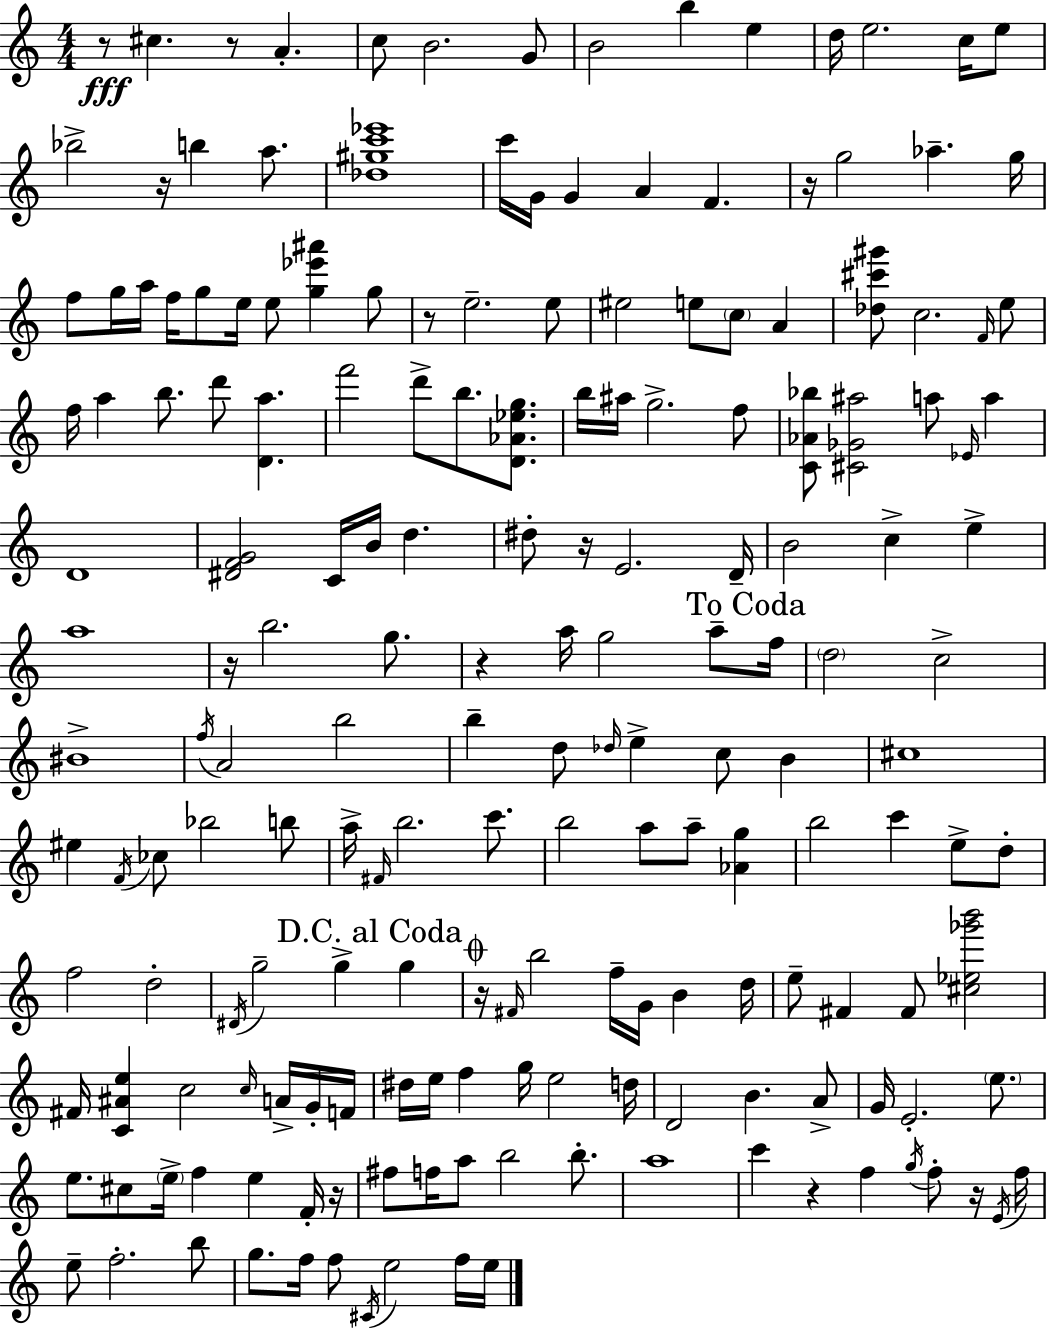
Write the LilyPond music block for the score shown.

{
  \clef treble
  \numericTimeSignature
  \time 4/4
  \key c \major
  r8\fff cis''4. r8 a'4.-. | c''8 b'2. g'8 | b'2 b''4 e''4 | d''16 e''2. c''16 e''8 | \break bes''2-> r16 b''4 a''8. | <des'' gis'' c''' ees'''>1 | c'''16 g'16 g'4 a'4 f'4. | r16 g''2 aes''4.-- g''16 | \break f''8 g''16 a''16 f''16 g''8 e''16 e''8 <g'' ees''' ais'''>4 g''8 | r8 e''2.-- e''8 | eis''2 e''8 \parenthesize c''8 a'4 | <des'' cis''' gis'''>8 c''2. \grace { f'16 } e''8 | \break f''16 a''4 b''8. d'''8 <d' a''>4. | f'''2 d'''8-> b''8. <d' aes' ees'' g''>8. | b''16 ais''16 g''2.-> f''8 | <c' aes' bes''>8 <cis' ges' ais''>2 a''8 \grace { ees'16 } a''4 | \break d'1 | <dis' f' g'>2 c'16 b'16 d''4. | dis''8-. r16 e'2. d'16-- | b'2 c''4-> e''4-> | \break a''1 | r16 b''2. g''8. | r4 a''16 g''2 a''8-- f''16 | \once \override Score.RehearsalMark.break-visibility = #begin-of-line-invisible \once \override Score.RehearsalMark.self-alignment-X = #RIGHT \mark "To Coda" \parenthesize d''2 c''2-> | \break bis'1-> | \acciaccatura { f''16 } a'2 b''2 | b''4-- d''8 \grace { des''16 } e''4-> c''8 b'4 | cis''1 | \break eis''4 \acciaccatura { f'16 } ces''8 bes''2 b''8 | a''16-> \grace { fis'16 } b''2. c'''8. | b''2 a''8 a''8-- <aes' g''>4 | b''2 c'''4 e''8-> d''8-. | \break f''2 d''2-. | \acciaccatura { dis'16 } g''2-- g''4-> g''4 | \once \override Score.RehearsalMark.break-visibility = #begin-of-line-invisible \once \override Score.RehearsalMark.self-alignment-X = #RIGHT \mark "D.C. al Coda" <>^\markup { \musicglyph "scripts.coda" } r16 \grace { fis'16 } b''2 f''16-- g'16 b'4 d''16 | e''8-- fis'4 fis'8 <cis'' ees'' ges''' b'''>2 | \break fis'16 <c' ais' e''>4 c''2 \grace { c''16 } a'16-> g'16-. f'16 | dis''16 e''16 f''4 g''16 e''2 d''16 | d'2 b'4. a'8-> | g'16 e'2.-. \parenthesize e''8. | \break e''8. cis''8 \parenthesize e''16-> f''4 e''4 f'16-. r16 | fis''8 f''16 a''8 b''2 b''8.-. | a''1 | c'''4 r4 f''4 \acciaccatura { g''16 } f''8-. r16 \acciaccatura { e'16 } f''16 | \break e''8-- f''2.-. b''8 | g''8. f''16 f''8 \acciaccatura { cis'16 } e''2 f''16 e''16 | \bar "|."
}